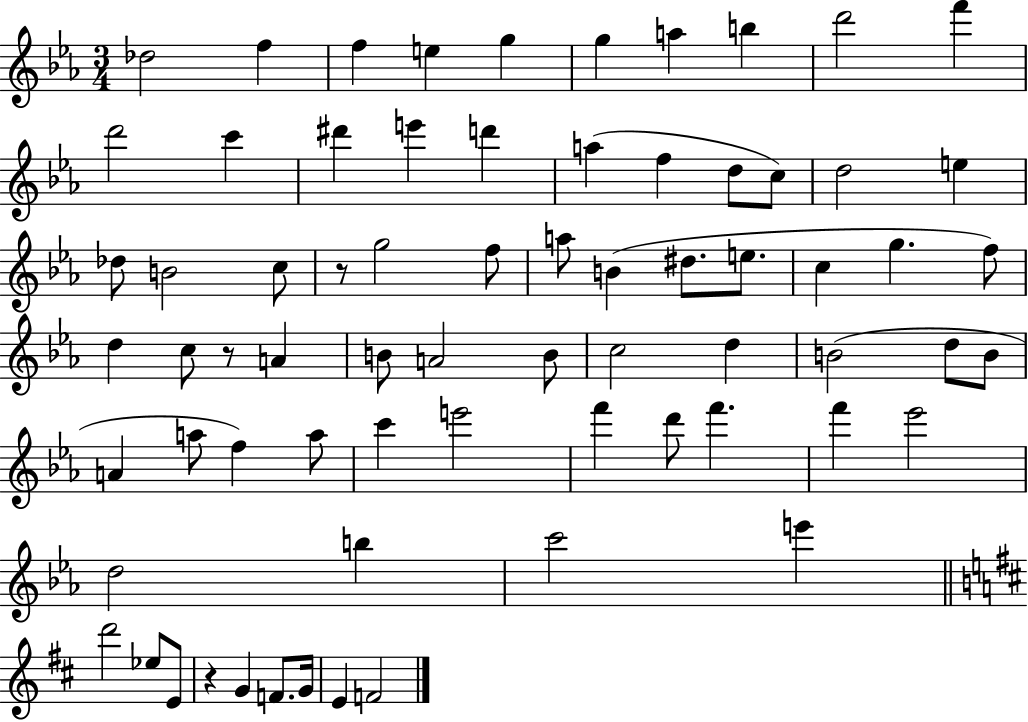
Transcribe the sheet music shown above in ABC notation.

X:1
T:
M:3/4
L:1/8
K:Eb
_d4 f2 | f2 =e2 g2 | g2 =a2 =b2 | d'4 f'2 |
d'4 c'2 | ^d'2 =e'2 =d'2 | (=a2 f2 d c) | d4 =e2 |
_d =B4 c | z g4 f | =a (=B2 ^d3/2 =e3/2 | c2 g3 f) |
d2 c z =A2 | =B =A4 =B | c4 d2 | (=B4 d =B |
=A2 =a f2) =a | c'2 =e'4 | f'2 d' f'3 | f'2 e'4 |
d4 =b2 | c'4 =e'2 ||
K:Bm
d'4 _e =E | z2 G2 =F3/2 G/2 | E2 =F4 |]